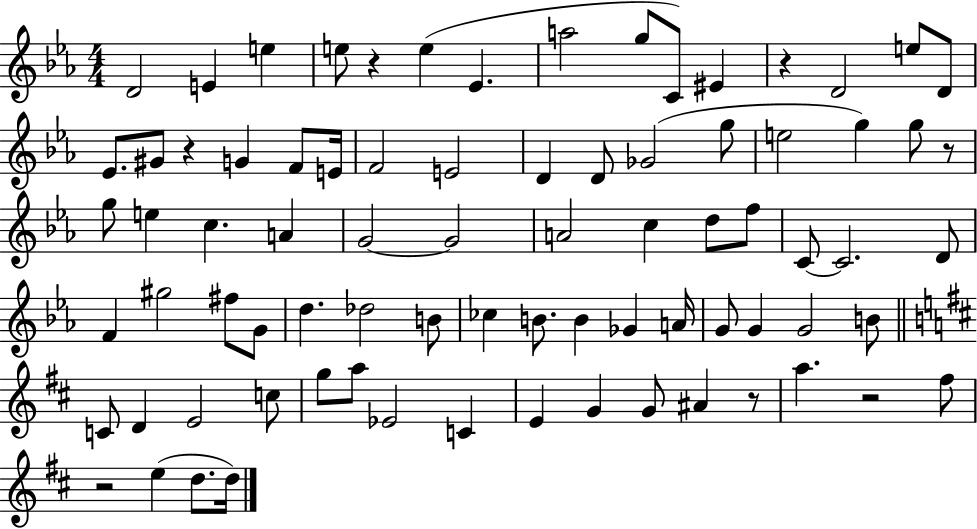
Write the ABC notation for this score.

X:1
T:
M:4/4
L:1/8
K:Eb
D4 =E2 =e2 | =e z2 (=e2 _E3 | =a4 g C) ^E2 | z2 D4 =e D |
E3/2 ^G z2 =G2 F =E/2 | F4 =E4 | D2 D (_G4 =g | =e4 g2) g z |
g =e2 c3 =A2 | G4- G4 | =A4 c2 d f | C- C6 D |
F2 ^g4 ^f =G | d3 _d4 =B | _c2 =B3/2 =B2 _G2 =A/2 | G G2 G4 =B ||
K:D
=C D2 E4 =c | g a _E4 =C2 | E2 G2 G ^A2 z | a3 z4 f |
z4 (e2 d3/2 d/2) |]